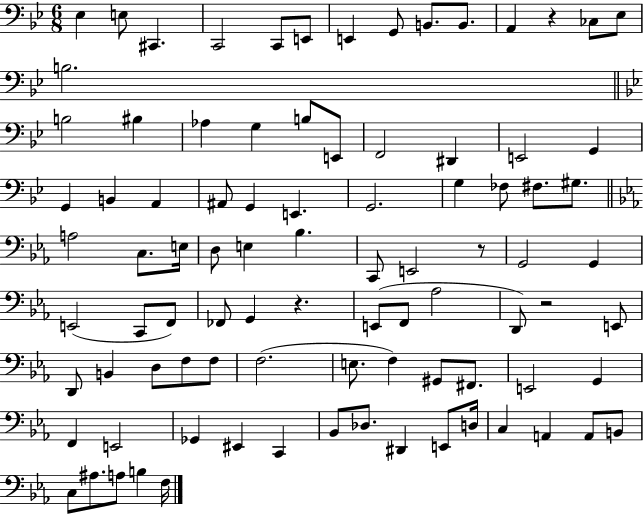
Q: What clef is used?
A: bass